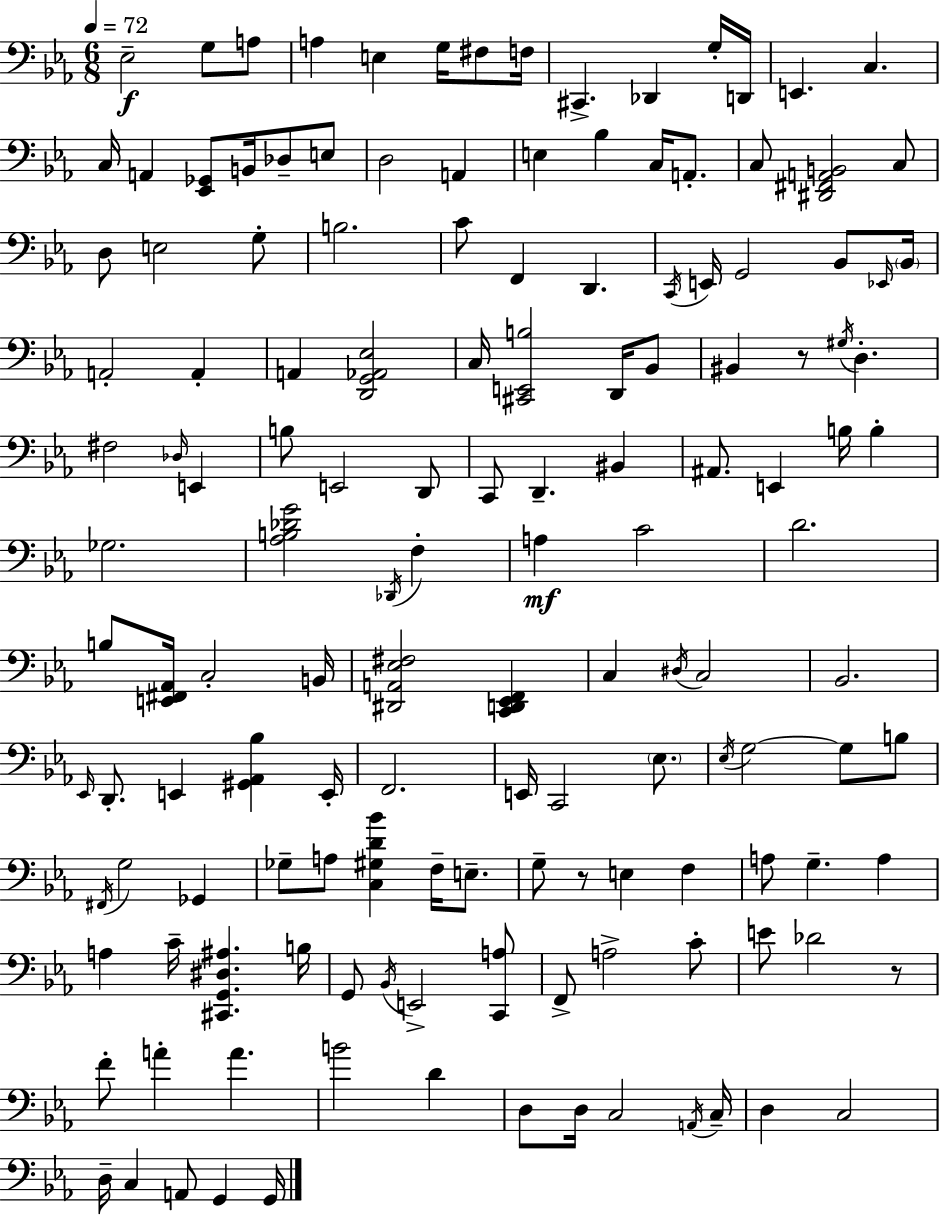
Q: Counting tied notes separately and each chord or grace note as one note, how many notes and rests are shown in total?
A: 143